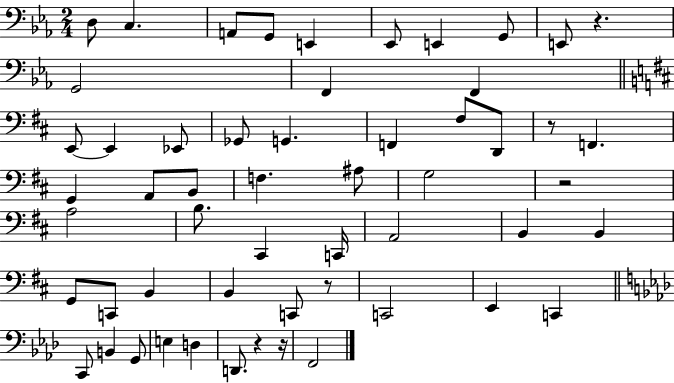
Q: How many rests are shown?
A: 6